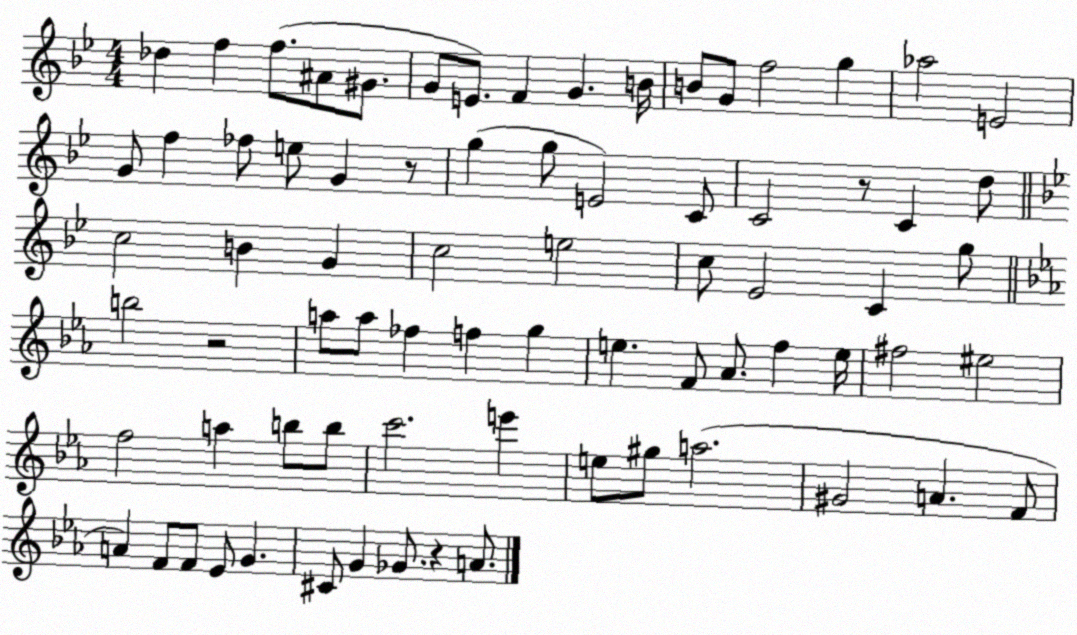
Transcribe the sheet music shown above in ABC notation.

X:1
T:
M:4/4
L:1/8
K:Bb
_d2 f2 (f3/2 ^A ^G3/2 | G =E3/2) F2 G3 =B/2 | =B G f4 g2 | _a4 =E4 |
G f2 _f =e G2 z | (g2 g =E4) C | C4 z C2 d ||
K:Bb
c4 =B2 G2 | c4 =e4 | c E4 C2 g ||
K:Cm
=b4 z4 | =a =a _f2 =f2 g2 | =e3 F A3/2 f2 =e/2 | ^f4 ^e4 |
f4 =a2 =b =b | c'6 =e'2 | =e ^g (=a6 | ^G4 =A3 F |
=A2) F F E G3 | ^C G2 _G3/2 z2 =A3/2 |]